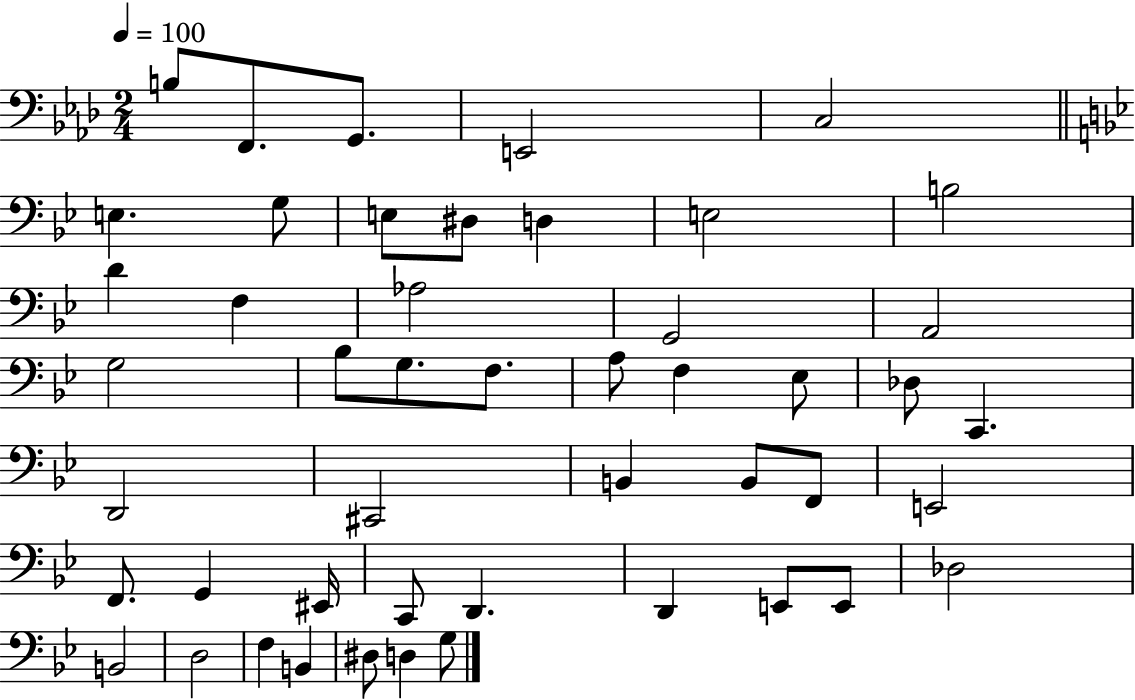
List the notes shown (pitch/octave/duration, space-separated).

B3/e F2/e. G2/e. E2/h C3/h E3/q. G3/e E3/e D#3/e D3/q E3/h B3/h D4/q F3/q Ab3/h G2/h A2/h G3/h Bb3/e G3/e. F3/e. A3/e F3/q Eb3/e Db3/e C2/q. D2/h C#2/h B2/q B2/e F2/e E2/h F2/e. G2/q E#2/s C2/e D2/q. D2/q E2/e E2/e Db3/h B2/h D3/h F3/q B2/q D#3/e D3/q G3/e